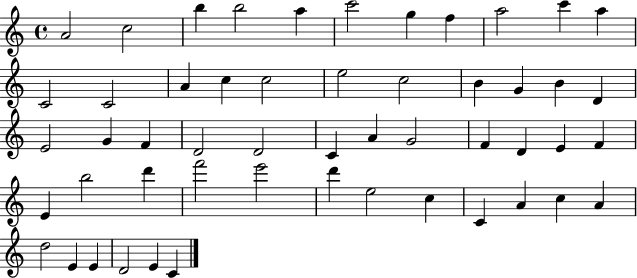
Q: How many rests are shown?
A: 0